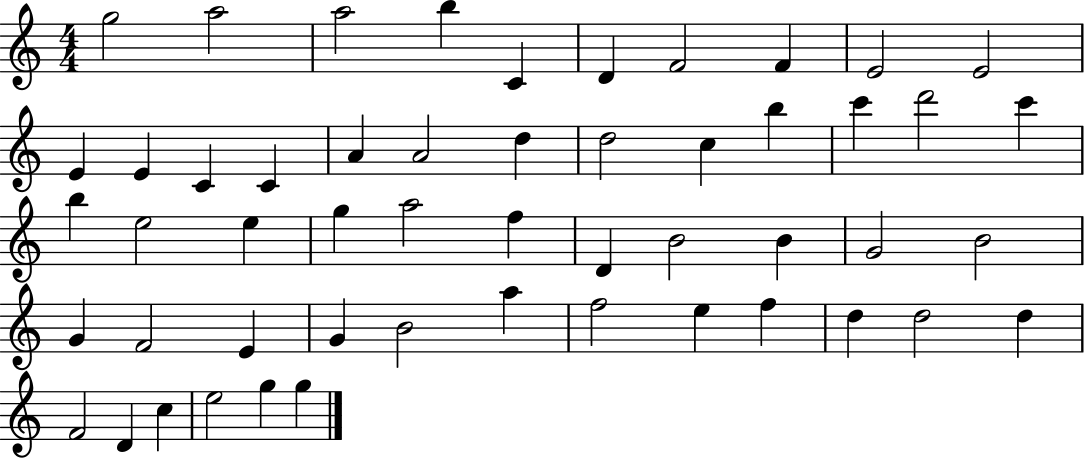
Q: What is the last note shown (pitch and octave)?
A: G5